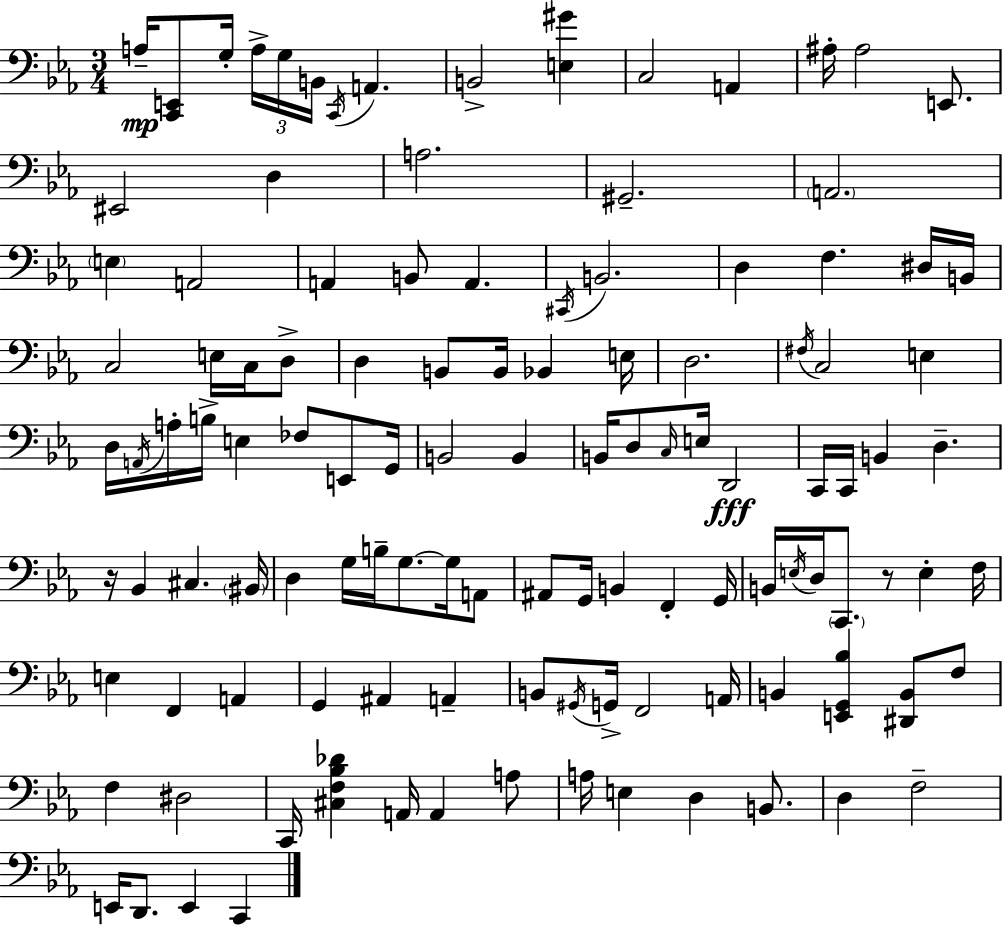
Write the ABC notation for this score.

X:1
T:
M:3/4
L:1/8
K:Cm clef=bass
!mp!!tenuto!=A,/2 [C,,=E,,] .G,/2 (3!accent!=A,/2 G,/2 =B,,/2 {/C,,/2} =A,,3 | !accent!=B,,4 [=E,^G]2 | C,4 =A,,2 | .^A,/2 ^A,4 =E,,3/2 |
^E,,4 D,2 | =A,6 | !tenuto!^G,,6 | =A,,6 |
=E,2 =A,,4 | =A,,2 =B,, =A,,3 | {/^C,,/2} =B,,6 | D,2 F,3 ^D,/2 =B,,/2 |
C,4 =E,/2 C,/2 !accent!D, | D,2 =B,, =B,,/2 _B,,2 =E,/2 | D,6 | {/^F,/2} C,4 =E,2 |
D,/2 {/=A,,/2} .=A,/2 !accent!=B,/2 =E,2 _F, =E,, G,,/2 | =B,,4 =B,,2 | =B,,/2 D, {C,/2} =E,/2 !fff!D,,4 | C,,/2 C,,/2 =B,,2 !tenuto!D,3 |
z/2 B,,2 ^C,3 ^B,,/2 | D,2 G,/2 !tenuto!=B,/2 G,3/2- G,/2 =A,, | ^A,, G,,/2 =B,,2 .F,,2 G,,/2 | =B,,/2 {/=E,/2} D,/2 C,,3/2 z .=E,2 F,/2 |
=E,2 F,,2 =A,,2 | G,,2 ^A,,2 !tenuto!=A,,2 | =B,, {/^G,,/2} !accent!=G,,/2 F,,4 =A,,/2 | =B,,2 [=E,,G,,_B,]2 [^D,,=B,,] F, |
F,2 ^D,4 | C,,/2 [^C,F,B,_D]2 =A,,/2 =A,,2 =A, | =A,/2 =E,2 D,2 =B,,3/2 | D,2 !tenuto!F,4 |
=E,,/2 D,,3/2 =E,,2 C,,2 |]